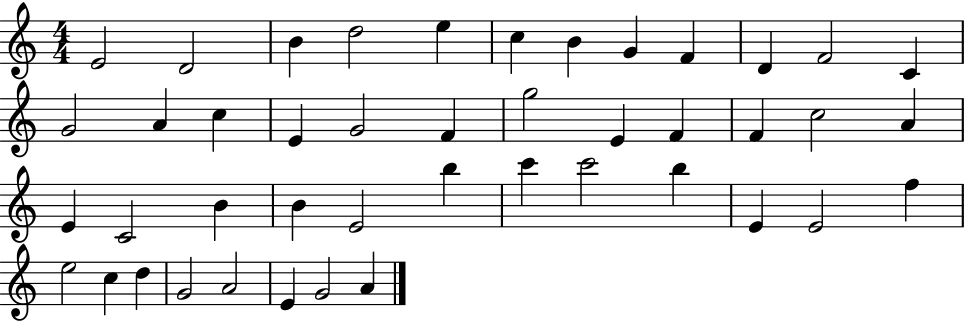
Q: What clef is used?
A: treble